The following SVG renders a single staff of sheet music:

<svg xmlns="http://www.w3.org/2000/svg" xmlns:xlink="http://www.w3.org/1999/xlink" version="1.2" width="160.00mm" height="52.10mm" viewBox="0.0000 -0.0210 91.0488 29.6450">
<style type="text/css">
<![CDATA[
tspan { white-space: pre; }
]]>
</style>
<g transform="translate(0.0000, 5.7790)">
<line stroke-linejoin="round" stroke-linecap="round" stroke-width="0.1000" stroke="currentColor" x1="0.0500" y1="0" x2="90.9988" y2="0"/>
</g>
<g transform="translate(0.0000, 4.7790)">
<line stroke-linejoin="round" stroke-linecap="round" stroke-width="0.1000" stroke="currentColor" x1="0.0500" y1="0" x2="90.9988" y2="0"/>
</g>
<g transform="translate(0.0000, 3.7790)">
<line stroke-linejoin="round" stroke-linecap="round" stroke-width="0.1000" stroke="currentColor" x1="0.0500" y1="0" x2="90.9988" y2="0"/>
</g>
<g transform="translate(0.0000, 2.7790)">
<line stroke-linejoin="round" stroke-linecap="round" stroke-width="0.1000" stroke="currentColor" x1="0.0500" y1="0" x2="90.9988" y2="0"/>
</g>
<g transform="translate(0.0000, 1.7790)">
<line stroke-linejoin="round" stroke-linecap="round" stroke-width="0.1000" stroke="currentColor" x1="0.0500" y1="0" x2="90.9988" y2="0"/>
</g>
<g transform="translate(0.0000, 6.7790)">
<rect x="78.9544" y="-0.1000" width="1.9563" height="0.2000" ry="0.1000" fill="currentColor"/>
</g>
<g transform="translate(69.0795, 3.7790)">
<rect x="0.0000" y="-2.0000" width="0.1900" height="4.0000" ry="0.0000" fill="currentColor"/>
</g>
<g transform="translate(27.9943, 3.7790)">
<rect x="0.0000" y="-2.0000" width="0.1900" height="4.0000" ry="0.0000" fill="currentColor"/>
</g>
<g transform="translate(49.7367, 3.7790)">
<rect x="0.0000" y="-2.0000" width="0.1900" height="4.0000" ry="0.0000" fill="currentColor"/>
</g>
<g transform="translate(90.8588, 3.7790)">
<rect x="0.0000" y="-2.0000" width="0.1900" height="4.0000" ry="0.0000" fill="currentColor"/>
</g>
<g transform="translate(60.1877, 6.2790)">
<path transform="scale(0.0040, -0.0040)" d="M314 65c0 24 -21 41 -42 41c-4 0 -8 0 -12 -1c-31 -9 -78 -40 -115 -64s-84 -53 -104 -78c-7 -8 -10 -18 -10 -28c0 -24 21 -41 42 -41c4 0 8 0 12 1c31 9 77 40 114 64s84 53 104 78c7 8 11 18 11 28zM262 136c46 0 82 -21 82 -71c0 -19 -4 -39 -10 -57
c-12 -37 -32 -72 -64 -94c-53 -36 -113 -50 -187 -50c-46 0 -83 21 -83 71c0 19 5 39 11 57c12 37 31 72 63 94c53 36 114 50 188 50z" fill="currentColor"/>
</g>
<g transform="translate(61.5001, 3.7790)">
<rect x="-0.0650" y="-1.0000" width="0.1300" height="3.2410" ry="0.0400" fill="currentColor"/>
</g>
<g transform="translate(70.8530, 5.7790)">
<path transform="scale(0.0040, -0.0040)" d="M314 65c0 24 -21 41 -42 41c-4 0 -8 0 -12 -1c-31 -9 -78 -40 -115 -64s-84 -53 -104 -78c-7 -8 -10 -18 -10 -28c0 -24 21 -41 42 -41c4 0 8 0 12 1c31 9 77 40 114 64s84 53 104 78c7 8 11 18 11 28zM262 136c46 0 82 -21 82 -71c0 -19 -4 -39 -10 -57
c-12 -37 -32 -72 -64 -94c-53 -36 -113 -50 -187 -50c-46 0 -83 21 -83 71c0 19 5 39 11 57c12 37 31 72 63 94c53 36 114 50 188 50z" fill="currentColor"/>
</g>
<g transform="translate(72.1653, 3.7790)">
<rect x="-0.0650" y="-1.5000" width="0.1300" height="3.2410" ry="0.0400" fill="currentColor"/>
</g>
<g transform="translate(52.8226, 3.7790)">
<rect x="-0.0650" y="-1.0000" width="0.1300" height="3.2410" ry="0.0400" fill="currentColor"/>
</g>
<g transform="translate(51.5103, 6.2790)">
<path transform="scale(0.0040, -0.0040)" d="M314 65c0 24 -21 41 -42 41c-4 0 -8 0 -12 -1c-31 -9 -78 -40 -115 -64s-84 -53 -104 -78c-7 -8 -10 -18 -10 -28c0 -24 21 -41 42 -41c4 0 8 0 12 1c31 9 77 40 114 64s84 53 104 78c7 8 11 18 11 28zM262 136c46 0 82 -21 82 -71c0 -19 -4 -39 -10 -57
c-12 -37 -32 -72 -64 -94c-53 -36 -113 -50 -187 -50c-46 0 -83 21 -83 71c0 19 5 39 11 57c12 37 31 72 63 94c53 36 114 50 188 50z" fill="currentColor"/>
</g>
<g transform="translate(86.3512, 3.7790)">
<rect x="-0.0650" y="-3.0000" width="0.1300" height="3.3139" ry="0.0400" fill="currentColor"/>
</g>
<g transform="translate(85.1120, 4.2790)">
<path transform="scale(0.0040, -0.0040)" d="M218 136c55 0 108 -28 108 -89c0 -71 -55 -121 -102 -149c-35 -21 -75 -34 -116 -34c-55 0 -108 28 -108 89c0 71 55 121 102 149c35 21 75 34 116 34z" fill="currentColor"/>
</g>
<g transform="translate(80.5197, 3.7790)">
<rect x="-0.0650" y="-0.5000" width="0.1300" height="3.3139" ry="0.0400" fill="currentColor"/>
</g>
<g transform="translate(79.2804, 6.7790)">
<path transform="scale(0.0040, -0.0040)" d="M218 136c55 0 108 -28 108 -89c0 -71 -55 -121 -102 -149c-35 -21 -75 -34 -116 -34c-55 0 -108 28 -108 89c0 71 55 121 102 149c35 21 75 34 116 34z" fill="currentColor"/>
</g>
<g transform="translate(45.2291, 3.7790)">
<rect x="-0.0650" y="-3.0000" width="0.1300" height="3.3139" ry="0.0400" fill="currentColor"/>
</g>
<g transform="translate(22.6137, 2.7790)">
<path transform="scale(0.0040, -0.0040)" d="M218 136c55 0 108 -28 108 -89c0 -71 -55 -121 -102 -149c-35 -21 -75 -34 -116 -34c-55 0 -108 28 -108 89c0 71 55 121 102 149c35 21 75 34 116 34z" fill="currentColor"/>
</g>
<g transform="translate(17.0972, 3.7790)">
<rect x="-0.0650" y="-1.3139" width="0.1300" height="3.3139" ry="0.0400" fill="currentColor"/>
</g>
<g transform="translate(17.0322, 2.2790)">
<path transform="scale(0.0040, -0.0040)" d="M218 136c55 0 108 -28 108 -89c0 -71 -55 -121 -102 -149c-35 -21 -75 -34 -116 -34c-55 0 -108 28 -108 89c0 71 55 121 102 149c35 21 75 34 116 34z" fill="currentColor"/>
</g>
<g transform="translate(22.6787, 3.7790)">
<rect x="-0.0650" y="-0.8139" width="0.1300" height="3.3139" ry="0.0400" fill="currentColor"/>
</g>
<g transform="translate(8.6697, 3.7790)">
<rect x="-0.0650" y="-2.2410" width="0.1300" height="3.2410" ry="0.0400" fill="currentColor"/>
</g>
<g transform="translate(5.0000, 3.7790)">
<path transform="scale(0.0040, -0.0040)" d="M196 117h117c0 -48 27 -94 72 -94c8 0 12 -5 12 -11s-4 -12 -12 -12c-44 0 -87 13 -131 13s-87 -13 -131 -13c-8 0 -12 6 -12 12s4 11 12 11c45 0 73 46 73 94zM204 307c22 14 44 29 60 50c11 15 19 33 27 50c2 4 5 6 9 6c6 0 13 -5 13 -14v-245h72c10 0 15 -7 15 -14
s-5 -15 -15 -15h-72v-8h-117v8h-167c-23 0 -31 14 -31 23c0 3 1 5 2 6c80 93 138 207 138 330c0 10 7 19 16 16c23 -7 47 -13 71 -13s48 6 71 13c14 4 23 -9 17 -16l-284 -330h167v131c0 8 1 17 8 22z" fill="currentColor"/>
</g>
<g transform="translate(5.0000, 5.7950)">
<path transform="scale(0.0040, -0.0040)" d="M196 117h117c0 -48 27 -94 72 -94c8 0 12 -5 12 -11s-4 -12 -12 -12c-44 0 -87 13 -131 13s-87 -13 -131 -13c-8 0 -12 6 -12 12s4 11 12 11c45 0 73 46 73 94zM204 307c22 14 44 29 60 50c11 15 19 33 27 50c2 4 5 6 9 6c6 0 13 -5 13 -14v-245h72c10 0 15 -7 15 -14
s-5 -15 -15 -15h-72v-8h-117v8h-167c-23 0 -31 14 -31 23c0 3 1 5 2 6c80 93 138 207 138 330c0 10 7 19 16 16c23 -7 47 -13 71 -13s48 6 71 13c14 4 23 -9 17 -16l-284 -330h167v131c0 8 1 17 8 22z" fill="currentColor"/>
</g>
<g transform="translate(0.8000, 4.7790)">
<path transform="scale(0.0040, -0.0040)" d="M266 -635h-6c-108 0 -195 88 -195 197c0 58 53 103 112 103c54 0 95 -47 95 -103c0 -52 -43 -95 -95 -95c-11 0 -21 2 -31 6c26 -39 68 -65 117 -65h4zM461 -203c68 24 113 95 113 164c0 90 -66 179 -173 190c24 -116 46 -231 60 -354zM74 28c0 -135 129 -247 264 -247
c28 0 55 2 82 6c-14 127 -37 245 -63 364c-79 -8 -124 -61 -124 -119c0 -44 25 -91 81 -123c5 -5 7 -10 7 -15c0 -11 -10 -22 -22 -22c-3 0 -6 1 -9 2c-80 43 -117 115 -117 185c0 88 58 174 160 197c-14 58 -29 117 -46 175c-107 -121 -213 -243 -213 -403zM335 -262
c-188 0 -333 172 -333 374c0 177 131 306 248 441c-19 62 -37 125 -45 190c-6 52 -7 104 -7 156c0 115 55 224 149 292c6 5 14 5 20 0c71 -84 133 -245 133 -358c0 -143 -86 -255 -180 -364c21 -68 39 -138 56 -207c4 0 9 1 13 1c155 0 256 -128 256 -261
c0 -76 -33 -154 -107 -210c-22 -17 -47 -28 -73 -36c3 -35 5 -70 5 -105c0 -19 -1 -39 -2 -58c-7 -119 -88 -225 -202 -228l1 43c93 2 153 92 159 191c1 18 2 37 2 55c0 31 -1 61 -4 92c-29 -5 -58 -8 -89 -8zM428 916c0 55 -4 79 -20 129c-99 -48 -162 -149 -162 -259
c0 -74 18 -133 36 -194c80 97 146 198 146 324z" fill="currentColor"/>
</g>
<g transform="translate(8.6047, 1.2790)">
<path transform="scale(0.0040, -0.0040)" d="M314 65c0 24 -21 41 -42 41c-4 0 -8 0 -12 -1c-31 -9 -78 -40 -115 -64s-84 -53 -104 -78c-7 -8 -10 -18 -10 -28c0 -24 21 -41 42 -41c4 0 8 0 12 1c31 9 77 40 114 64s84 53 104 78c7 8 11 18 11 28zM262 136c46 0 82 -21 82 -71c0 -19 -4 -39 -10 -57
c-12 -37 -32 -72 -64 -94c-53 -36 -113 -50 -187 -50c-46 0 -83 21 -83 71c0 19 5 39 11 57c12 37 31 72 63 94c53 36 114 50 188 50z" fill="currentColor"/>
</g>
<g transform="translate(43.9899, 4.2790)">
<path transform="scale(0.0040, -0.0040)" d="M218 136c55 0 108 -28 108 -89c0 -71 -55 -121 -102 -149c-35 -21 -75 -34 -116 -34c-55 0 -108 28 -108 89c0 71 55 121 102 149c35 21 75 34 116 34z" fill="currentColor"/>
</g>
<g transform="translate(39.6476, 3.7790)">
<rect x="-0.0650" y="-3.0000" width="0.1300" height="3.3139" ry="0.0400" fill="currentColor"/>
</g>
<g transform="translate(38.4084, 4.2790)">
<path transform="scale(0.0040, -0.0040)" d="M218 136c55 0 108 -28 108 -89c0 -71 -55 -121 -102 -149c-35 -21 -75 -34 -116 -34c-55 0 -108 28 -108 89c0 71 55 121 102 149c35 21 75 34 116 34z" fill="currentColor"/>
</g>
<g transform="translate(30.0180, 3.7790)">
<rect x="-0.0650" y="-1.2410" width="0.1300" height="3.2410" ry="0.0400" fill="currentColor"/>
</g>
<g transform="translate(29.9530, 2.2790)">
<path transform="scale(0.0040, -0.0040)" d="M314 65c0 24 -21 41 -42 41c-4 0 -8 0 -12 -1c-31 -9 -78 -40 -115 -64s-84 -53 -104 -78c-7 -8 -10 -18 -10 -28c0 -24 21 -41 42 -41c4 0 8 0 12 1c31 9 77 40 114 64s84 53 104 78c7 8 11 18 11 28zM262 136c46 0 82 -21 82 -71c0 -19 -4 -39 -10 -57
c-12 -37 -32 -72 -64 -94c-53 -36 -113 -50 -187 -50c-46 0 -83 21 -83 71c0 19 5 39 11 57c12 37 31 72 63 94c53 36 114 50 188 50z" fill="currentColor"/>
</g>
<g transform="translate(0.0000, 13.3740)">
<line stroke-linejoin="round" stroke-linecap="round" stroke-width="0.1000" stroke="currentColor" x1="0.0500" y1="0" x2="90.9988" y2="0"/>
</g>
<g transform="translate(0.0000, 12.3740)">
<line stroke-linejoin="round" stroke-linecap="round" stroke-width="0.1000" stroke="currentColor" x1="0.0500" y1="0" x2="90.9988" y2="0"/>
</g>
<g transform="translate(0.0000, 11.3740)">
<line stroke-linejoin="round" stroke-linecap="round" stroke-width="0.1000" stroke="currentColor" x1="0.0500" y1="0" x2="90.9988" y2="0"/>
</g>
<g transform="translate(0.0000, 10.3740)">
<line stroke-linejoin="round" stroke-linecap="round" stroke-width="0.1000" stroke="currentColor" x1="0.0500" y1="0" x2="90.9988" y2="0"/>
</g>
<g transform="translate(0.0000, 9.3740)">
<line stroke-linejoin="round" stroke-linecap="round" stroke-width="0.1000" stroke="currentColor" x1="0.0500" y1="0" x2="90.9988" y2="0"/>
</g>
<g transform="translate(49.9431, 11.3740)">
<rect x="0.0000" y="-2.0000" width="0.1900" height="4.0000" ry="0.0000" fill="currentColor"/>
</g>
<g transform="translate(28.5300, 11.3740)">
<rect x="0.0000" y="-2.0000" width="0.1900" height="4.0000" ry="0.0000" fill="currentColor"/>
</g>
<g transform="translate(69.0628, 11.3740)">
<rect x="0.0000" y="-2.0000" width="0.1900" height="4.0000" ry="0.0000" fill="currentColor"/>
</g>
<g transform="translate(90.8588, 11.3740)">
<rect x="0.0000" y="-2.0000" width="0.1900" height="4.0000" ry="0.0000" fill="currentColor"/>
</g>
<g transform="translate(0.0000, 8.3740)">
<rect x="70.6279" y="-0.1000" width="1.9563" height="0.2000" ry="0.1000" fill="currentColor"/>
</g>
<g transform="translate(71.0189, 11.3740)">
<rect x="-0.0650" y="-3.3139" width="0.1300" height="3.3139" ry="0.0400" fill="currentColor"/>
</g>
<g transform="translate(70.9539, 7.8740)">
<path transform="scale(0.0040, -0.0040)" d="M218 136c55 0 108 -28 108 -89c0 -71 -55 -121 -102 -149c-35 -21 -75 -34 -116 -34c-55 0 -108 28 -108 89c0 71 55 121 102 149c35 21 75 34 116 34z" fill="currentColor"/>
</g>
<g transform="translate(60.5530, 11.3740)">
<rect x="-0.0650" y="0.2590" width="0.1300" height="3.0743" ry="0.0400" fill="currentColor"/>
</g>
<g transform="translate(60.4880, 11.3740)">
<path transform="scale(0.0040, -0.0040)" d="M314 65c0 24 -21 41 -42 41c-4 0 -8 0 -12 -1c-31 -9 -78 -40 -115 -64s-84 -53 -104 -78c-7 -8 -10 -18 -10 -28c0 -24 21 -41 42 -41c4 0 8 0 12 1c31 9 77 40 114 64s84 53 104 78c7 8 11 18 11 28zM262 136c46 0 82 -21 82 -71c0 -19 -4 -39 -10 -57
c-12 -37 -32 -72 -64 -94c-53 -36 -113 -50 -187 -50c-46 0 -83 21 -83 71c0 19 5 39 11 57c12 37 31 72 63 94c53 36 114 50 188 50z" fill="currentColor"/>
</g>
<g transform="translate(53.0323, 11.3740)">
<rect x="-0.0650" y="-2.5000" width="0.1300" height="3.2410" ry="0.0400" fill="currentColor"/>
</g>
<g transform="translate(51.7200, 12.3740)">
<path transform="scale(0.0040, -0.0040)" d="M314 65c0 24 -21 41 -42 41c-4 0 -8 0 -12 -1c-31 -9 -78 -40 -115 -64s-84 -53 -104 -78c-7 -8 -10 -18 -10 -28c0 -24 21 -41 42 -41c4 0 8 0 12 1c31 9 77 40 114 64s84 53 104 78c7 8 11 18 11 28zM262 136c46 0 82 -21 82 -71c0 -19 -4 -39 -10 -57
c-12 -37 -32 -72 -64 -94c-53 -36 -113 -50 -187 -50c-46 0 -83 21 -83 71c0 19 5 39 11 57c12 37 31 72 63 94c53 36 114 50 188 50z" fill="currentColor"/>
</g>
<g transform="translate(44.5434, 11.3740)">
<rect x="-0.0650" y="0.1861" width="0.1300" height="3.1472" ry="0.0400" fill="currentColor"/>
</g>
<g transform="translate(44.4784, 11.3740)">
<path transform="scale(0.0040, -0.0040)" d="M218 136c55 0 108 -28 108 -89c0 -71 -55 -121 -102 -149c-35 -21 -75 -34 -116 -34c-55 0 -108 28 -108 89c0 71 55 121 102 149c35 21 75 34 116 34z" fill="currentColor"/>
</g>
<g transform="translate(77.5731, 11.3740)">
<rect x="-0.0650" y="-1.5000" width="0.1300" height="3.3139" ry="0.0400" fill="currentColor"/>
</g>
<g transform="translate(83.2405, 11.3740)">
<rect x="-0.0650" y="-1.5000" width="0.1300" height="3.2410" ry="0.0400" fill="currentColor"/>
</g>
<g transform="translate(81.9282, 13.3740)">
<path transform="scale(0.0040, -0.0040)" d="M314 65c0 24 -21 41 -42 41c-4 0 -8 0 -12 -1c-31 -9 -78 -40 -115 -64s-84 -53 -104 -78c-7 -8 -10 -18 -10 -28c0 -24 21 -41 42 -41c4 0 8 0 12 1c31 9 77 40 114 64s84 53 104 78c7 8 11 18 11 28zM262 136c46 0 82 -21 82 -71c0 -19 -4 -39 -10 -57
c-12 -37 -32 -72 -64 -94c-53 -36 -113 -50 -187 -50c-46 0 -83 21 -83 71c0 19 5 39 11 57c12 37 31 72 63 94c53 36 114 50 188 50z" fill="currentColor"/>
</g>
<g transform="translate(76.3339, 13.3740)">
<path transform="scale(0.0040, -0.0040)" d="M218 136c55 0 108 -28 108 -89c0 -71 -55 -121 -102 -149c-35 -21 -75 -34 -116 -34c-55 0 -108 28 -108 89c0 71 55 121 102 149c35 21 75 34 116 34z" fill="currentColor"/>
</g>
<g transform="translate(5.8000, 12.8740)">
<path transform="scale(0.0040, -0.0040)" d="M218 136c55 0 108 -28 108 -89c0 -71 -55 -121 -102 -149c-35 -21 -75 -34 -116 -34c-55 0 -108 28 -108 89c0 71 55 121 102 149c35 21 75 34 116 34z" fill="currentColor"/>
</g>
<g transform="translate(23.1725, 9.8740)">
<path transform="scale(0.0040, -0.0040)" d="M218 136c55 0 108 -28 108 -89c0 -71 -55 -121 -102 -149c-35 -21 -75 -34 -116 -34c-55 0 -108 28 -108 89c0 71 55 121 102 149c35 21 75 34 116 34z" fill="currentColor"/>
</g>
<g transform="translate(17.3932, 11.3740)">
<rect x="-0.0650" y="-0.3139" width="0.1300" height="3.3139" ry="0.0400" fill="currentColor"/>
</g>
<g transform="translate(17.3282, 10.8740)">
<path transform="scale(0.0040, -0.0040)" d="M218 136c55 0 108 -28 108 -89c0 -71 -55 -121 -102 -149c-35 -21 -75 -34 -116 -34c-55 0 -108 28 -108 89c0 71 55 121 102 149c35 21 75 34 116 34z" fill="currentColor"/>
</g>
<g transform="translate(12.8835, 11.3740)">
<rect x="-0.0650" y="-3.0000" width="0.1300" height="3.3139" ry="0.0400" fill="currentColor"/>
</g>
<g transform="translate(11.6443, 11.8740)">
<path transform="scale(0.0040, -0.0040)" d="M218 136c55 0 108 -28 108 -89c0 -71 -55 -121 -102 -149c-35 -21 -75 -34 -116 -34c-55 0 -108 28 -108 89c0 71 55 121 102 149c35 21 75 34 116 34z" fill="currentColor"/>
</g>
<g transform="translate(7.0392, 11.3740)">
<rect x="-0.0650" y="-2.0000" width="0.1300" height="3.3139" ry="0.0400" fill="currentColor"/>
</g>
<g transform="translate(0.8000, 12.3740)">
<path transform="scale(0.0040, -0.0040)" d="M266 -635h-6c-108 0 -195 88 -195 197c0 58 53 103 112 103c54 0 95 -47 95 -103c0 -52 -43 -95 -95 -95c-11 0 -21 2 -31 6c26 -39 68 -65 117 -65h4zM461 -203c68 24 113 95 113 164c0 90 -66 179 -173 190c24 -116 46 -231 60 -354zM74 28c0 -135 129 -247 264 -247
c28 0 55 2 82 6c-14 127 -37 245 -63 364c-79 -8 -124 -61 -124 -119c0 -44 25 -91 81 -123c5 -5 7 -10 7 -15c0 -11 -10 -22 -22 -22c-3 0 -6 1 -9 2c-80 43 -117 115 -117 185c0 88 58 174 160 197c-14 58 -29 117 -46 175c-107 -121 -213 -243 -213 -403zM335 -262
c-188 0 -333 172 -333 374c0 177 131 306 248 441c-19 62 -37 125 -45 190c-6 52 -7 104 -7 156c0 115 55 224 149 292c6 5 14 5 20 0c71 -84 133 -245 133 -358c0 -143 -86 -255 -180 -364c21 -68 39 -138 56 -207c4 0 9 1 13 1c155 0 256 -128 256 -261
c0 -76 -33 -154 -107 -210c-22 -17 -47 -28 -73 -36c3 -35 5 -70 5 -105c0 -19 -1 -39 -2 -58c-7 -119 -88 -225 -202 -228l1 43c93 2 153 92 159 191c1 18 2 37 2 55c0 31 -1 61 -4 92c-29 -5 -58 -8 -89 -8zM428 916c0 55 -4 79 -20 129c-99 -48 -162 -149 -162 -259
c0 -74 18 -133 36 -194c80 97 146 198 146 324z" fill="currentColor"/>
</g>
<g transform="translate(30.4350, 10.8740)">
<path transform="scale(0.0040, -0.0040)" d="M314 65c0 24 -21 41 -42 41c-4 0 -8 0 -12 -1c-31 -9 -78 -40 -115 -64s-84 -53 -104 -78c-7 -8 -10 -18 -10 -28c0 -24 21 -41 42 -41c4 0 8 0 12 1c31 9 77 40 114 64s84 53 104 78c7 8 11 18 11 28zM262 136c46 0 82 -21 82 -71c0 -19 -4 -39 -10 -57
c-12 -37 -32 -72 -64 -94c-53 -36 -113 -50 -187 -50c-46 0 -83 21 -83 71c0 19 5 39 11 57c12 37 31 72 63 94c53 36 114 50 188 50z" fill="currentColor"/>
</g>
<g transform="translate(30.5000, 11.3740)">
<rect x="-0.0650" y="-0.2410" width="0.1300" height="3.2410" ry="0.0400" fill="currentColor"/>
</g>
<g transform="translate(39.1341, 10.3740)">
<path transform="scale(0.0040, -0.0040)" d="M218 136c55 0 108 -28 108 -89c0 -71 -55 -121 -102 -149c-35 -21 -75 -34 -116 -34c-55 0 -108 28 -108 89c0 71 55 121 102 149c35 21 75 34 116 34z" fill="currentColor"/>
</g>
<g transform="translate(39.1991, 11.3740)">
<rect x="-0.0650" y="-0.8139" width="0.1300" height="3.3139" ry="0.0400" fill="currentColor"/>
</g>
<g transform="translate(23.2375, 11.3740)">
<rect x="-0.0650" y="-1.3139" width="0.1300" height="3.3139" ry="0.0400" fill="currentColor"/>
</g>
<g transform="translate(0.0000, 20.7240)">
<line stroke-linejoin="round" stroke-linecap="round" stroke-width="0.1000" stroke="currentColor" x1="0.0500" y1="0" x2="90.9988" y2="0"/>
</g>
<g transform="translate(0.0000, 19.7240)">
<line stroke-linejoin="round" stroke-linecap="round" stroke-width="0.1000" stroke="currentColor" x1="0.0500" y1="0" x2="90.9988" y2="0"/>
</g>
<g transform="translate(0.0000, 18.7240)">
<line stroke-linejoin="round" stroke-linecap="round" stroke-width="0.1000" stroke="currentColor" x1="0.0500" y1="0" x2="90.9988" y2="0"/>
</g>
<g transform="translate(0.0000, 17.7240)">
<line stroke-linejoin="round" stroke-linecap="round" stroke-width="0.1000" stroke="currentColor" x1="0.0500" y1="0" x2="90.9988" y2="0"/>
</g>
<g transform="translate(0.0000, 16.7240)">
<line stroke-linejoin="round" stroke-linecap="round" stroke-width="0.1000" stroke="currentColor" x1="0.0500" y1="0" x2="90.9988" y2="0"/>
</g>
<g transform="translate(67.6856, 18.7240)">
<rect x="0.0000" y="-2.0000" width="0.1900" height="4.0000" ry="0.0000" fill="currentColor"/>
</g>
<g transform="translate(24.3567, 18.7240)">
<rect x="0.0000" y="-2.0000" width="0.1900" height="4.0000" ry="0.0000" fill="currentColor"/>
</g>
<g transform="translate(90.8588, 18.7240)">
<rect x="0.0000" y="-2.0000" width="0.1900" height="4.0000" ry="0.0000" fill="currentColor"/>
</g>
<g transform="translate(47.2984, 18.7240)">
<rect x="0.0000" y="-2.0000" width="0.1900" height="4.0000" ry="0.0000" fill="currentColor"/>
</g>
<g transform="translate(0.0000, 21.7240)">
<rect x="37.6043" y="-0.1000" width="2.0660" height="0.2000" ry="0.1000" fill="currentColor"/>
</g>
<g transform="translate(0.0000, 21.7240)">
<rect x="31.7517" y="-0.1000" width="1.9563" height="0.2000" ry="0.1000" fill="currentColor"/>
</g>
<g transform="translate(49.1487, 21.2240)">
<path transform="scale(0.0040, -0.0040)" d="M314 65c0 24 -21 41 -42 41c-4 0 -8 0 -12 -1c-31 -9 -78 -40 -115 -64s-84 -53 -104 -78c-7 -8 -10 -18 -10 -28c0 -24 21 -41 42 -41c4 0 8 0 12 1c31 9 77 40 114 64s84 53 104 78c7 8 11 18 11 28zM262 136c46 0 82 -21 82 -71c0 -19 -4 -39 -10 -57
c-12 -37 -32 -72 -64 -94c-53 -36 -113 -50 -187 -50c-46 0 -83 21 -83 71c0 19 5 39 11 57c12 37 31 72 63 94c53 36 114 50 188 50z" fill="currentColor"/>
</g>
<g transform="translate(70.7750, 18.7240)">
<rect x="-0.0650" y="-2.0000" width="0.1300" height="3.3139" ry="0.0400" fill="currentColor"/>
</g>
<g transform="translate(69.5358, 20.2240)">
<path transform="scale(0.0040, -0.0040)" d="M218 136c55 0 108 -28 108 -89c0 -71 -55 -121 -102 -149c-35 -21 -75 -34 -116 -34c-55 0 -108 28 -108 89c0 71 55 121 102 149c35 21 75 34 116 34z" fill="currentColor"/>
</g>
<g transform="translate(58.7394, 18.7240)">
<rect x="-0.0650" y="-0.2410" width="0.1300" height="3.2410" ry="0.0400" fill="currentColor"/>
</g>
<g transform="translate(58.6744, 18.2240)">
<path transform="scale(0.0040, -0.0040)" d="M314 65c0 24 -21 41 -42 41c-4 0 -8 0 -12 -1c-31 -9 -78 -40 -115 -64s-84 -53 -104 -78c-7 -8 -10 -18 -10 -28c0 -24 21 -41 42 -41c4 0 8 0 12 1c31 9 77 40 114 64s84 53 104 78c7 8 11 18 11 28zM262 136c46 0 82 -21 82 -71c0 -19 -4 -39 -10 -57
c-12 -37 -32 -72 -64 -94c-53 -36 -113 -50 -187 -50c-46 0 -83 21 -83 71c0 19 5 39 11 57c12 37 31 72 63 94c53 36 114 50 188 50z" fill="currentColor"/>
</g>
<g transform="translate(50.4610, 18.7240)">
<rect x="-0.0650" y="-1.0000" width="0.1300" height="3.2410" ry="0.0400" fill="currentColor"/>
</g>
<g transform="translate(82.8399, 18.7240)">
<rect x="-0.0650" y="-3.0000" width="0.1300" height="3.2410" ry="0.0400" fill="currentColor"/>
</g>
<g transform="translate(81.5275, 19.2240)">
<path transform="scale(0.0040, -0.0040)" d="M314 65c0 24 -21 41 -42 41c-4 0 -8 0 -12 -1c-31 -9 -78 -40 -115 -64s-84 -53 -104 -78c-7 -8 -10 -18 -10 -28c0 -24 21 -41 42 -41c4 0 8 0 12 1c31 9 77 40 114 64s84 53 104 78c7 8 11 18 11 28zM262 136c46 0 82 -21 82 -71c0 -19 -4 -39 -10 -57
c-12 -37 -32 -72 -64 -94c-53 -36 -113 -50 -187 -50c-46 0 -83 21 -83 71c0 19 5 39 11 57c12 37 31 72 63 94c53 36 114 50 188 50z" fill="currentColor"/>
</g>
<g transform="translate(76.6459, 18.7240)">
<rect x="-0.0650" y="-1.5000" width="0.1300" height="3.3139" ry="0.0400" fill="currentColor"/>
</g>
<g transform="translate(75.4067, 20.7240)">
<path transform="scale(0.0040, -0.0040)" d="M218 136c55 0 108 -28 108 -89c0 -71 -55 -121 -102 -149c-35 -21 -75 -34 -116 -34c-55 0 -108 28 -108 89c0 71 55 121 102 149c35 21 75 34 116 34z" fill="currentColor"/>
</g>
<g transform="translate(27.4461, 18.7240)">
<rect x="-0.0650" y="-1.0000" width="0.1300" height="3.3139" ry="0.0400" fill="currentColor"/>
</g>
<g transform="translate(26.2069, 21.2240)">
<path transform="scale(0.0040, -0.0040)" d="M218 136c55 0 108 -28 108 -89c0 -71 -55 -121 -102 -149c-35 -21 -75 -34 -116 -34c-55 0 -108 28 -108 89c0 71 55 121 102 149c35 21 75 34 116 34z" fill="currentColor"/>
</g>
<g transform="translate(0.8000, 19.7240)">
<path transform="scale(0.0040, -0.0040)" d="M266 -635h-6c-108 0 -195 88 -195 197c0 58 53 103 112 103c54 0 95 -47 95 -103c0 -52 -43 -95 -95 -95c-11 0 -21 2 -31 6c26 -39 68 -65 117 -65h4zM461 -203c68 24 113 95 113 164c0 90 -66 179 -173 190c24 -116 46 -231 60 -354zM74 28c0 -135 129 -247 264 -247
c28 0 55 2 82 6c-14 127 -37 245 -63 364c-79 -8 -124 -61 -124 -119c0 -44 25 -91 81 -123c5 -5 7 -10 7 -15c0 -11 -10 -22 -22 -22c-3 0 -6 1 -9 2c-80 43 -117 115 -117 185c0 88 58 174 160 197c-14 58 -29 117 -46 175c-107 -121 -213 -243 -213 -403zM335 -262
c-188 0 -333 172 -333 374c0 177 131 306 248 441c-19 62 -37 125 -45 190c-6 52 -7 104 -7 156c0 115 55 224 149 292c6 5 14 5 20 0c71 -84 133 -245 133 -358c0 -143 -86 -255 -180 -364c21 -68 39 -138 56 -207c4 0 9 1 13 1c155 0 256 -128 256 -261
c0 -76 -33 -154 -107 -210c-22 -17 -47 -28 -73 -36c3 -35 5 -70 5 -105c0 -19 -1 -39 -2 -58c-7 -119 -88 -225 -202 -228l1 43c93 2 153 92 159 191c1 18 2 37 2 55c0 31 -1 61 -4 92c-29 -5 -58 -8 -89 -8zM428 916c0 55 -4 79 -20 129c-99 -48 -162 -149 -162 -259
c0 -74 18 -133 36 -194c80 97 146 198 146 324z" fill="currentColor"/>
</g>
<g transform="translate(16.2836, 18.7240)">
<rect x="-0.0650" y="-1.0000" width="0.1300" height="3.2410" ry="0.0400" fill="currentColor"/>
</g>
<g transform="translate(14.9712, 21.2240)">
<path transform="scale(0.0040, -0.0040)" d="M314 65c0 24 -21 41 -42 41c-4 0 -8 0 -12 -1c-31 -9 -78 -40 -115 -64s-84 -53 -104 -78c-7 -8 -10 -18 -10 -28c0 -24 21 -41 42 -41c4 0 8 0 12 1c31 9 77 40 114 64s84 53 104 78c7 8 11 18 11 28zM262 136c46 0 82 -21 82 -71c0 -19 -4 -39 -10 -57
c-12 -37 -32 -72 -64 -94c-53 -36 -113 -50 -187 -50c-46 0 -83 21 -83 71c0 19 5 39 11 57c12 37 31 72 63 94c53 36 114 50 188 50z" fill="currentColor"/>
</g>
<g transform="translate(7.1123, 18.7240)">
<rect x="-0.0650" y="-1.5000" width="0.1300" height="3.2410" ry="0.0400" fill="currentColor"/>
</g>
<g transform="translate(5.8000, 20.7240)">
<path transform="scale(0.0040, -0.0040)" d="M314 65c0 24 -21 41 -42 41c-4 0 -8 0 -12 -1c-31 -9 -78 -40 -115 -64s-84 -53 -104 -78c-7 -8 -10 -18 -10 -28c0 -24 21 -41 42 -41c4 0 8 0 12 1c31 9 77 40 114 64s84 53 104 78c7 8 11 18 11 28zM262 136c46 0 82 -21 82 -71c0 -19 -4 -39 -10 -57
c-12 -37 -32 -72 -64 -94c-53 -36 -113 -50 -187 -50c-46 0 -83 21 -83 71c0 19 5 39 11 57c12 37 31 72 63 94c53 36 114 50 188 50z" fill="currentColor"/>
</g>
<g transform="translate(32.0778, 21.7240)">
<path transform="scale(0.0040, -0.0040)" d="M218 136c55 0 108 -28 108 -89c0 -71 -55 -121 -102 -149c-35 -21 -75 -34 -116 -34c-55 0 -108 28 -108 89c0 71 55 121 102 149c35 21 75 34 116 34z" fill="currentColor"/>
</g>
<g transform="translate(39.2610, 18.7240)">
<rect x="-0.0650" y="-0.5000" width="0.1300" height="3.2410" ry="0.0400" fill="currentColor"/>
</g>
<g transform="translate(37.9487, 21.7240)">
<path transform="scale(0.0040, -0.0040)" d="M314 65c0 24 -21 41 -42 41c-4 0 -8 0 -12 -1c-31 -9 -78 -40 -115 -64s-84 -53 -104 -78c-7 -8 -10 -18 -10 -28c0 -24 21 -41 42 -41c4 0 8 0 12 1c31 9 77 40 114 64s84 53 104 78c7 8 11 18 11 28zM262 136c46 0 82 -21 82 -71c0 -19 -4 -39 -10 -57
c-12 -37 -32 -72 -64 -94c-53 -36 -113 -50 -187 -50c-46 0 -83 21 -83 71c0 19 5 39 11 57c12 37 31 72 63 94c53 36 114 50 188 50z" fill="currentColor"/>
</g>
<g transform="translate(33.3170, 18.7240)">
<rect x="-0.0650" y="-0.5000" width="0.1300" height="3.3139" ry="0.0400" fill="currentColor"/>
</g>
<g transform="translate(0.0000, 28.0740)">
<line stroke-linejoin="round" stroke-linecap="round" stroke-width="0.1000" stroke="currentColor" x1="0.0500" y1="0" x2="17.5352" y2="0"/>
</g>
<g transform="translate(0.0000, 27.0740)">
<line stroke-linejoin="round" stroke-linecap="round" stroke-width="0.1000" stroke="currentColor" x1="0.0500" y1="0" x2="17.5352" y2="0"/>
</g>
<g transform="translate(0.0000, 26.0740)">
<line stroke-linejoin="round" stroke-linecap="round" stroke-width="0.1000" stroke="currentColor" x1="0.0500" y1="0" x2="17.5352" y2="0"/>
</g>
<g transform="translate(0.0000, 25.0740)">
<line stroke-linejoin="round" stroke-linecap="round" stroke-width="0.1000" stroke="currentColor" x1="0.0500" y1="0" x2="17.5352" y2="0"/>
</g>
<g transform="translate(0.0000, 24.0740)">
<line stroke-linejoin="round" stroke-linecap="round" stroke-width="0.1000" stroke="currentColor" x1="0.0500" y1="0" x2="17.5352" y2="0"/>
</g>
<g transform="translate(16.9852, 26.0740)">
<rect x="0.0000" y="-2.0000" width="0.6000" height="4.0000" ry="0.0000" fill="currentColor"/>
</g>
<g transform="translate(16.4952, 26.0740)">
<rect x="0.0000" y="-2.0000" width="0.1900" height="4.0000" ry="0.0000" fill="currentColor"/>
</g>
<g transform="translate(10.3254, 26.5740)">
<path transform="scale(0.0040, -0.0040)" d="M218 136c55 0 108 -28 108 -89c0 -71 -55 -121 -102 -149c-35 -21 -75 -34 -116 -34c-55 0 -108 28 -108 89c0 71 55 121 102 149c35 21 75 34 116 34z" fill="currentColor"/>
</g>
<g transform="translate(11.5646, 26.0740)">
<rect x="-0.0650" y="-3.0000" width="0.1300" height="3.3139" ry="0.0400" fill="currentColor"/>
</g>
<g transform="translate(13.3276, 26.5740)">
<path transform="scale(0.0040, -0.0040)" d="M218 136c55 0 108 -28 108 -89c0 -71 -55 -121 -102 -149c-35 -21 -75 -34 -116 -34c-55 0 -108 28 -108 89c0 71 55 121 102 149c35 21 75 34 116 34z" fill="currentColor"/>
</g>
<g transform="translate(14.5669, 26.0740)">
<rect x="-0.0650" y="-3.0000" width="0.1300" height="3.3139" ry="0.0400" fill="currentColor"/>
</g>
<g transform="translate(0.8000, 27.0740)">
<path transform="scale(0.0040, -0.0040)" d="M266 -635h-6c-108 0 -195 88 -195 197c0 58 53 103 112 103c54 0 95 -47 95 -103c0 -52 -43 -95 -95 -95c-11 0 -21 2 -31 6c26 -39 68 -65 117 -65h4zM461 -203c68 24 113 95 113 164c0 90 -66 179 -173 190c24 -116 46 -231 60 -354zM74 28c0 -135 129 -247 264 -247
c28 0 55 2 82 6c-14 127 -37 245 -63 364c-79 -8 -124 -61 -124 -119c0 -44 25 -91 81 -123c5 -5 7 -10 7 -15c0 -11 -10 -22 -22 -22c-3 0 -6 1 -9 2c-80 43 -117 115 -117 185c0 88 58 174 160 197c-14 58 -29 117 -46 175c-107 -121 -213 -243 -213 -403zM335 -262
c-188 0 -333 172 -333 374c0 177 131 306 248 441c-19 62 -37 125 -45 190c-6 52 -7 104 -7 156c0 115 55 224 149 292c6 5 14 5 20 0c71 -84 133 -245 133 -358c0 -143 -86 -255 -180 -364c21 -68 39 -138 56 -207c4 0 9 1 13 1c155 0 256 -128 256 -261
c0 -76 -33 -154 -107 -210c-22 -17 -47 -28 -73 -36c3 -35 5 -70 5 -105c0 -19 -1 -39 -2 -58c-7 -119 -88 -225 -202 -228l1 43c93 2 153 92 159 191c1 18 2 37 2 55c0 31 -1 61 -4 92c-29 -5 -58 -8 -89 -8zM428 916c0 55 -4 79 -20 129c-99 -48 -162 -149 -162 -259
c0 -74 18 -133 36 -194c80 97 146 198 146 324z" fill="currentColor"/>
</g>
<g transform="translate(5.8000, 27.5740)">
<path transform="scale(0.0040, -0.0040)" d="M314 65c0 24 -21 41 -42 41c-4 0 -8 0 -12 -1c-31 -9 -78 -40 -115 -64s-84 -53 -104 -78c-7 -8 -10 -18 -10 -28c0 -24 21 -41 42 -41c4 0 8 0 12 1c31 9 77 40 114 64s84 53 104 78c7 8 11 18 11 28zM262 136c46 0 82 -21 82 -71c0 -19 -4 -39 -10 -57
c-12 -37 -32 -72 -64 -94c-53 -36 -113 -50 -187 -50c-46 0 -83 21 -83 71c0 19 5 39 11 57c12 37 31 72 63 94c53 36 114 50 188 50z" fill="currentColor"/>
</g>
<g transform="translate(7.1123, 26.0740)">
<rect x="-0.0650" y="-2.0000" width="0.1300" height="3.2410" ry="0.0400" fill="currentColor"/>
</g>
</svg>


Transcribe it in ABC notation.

X:1
T:
M:4/4
L:1/8
K:C
g4 e2 d2 | e4 A2 A2 | D4 D4 | E4 C2 A2 |
F2 A2 c2 e2 | c4 d2 B2 | G4 B4 | b2 E2 E4 |
E4 D4 | D2 C2 C4 | D4 c4 | F2 E2 A4 |
F4 A2 A2 |]